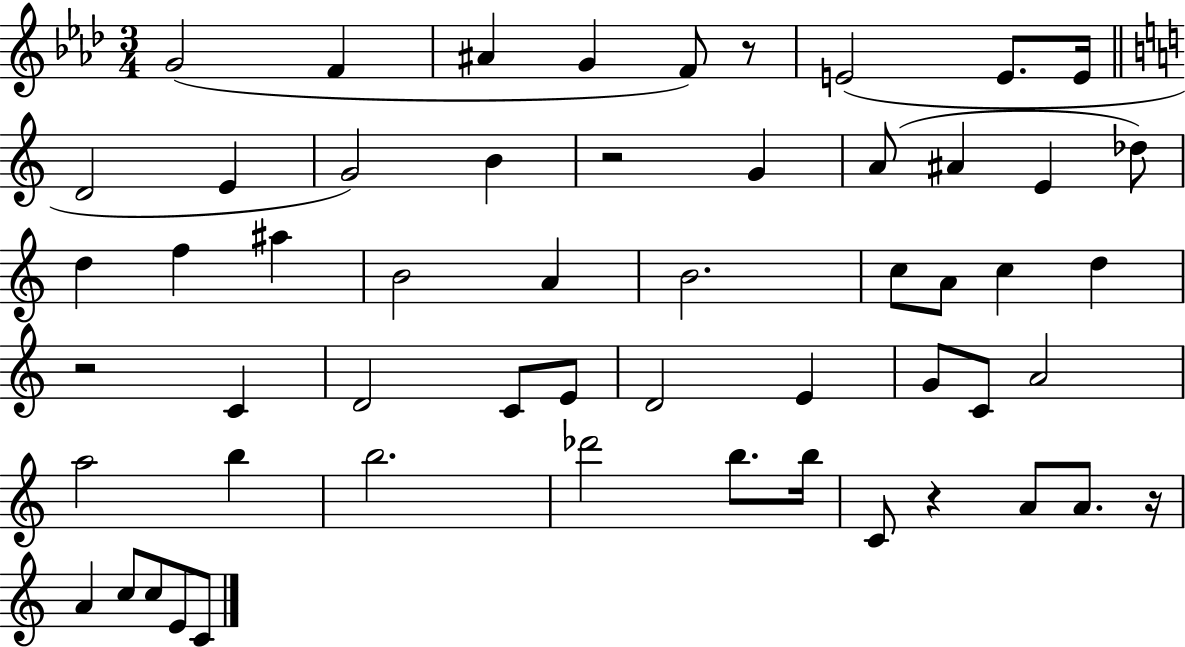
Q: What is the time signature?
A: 3/4